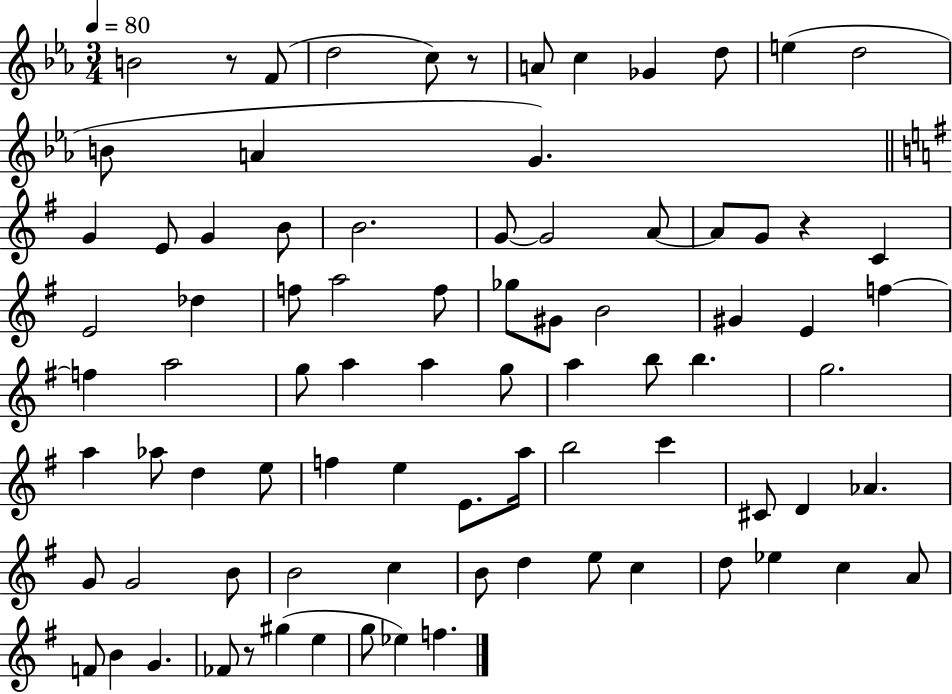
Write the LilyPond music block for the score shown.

{
  \clef treble
  \numericTimeSignature
  \time 3/4
  \key ees \major
  \tempo 4 = 80
  b'2 r8 f'8( | d''2 c''8) r8 | a'8 c''4 ges'4 d''8 | e''4( d''2 | \break b'8 a'4 g'4.) | \bar "||" \break \key e \minor g'4 e'8 g'4 b'8 | b'2. | g'8~ g'2 a'8~ | a'8 g'8 r4 c'4 | \break e'2 des''4 | f''8 a''2 f''8 | ges''8 gis'8 b'2 | gis'4 e'4 f''4~ | \break f''4 a''2 | g''8 a''4 a''4 g''8 | a''4 b''8 b''4. | g''2. | \break a''4 aes''8 d''4 e''8 | f''4 e''4 e'8. a''16 | b''2 c'''4 | cis'8 d'4 aes'4. | \break g'8 g'2 b'8 | b'2 c''4 | b'8 d''4 e''8 c''4 | d''8 ees''4 c''4 a'8 | \break f'8 b'4 g'4. | fes'8 r8 gis''4( e''4 | g''8 ees''4) f''4. | \bar "|."
}